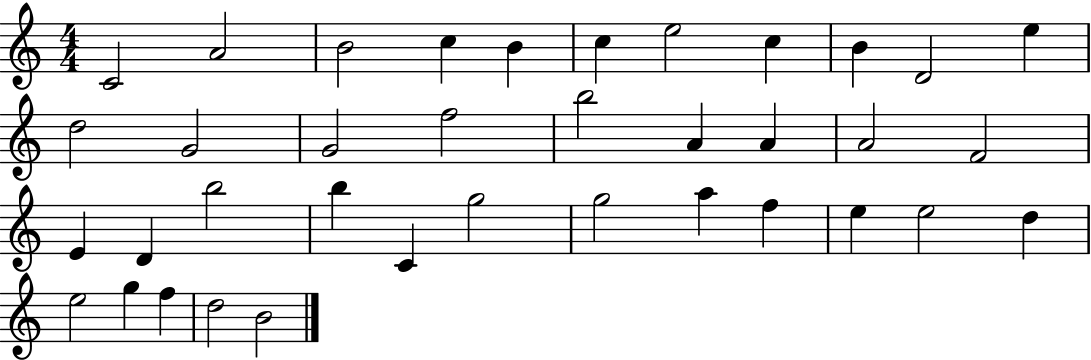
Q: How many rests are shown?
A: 0